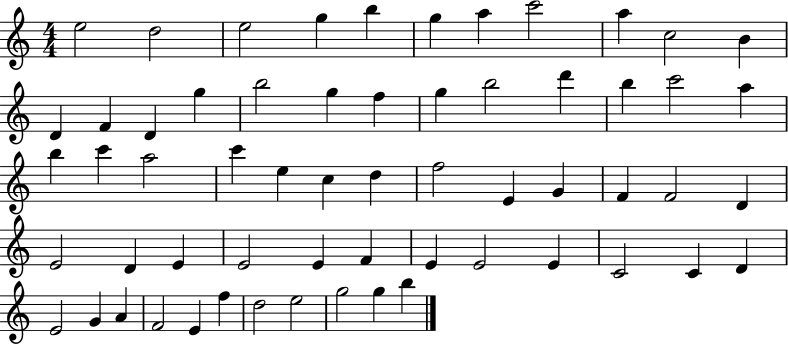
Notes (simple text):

E5/h D5/h E5/h G5/q B5/q G5/q A5/q C6/h A5/q C5/h B4/q D4/q F4/q D4/q G5/q B5/h G5/q F5/q G5/q B5/h D6/q B5/q C6/h A5/q B5/q C6/q A5/h C6/q E5/q C5/q D5/q F5/h E4/q G4/q F4/q F4/h D4/q E4/h D4/q E4/q E4/h E4/q F4/q E4/q E4/h E4/q C4/h C4/q D4/q E4/h G4/q A4/q F4/h E4/q F5/q D5/h E5/h G5/h G5/q B5/q